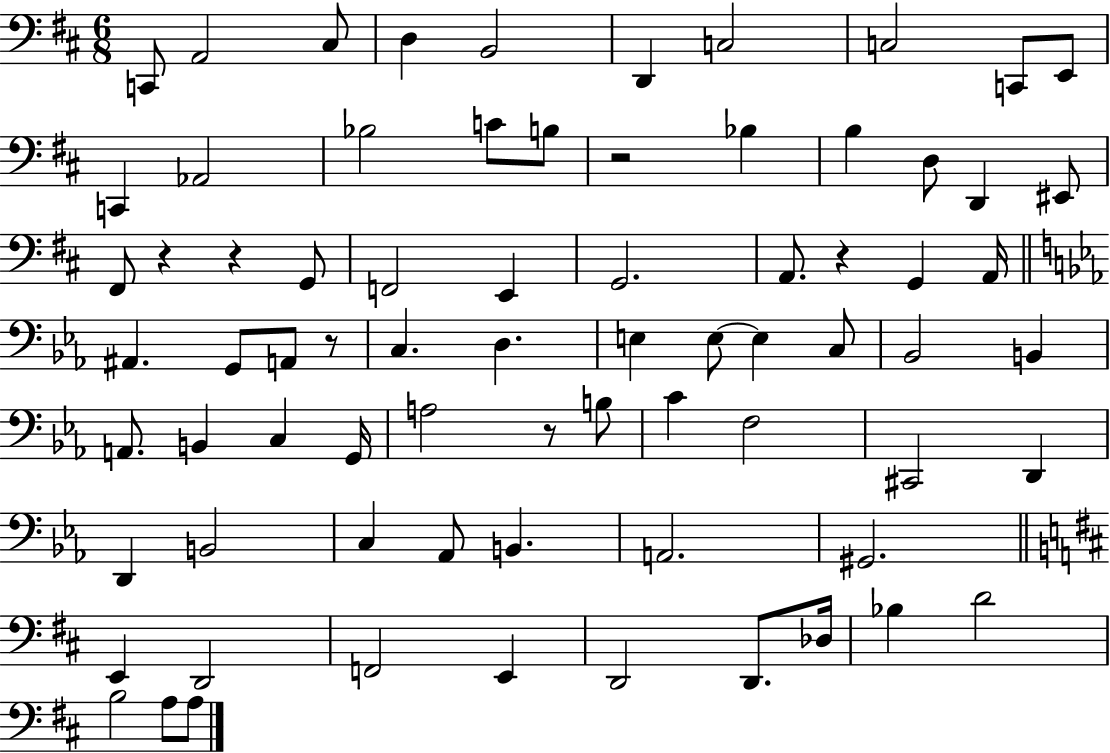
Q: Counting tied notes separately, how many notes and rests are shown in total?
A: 74